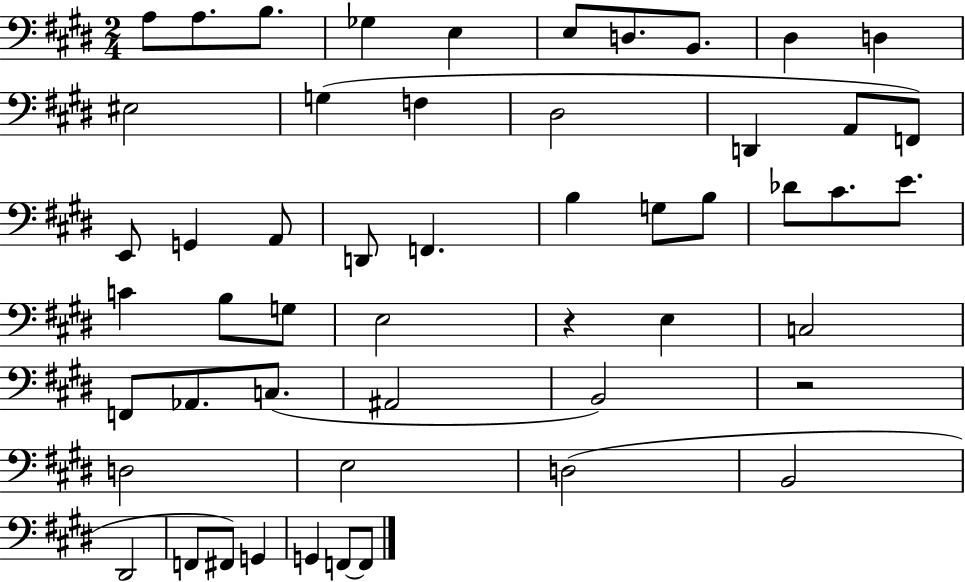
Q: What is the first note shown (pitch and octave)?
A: A3